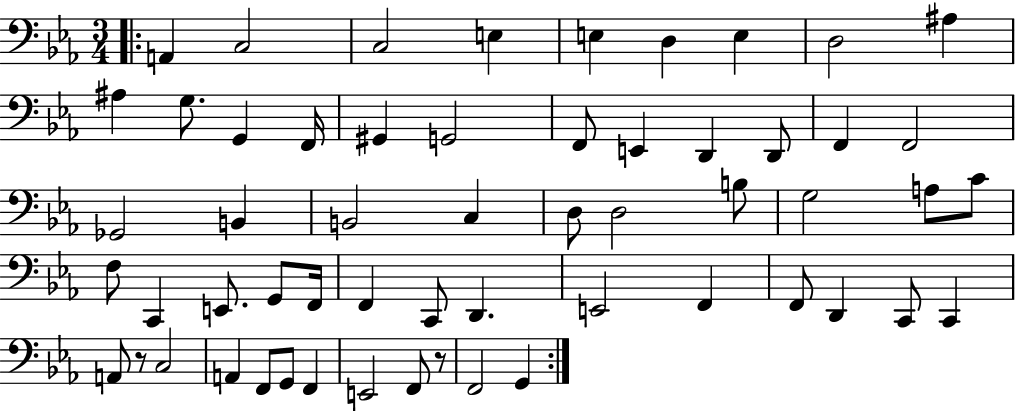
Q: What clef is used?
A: bass